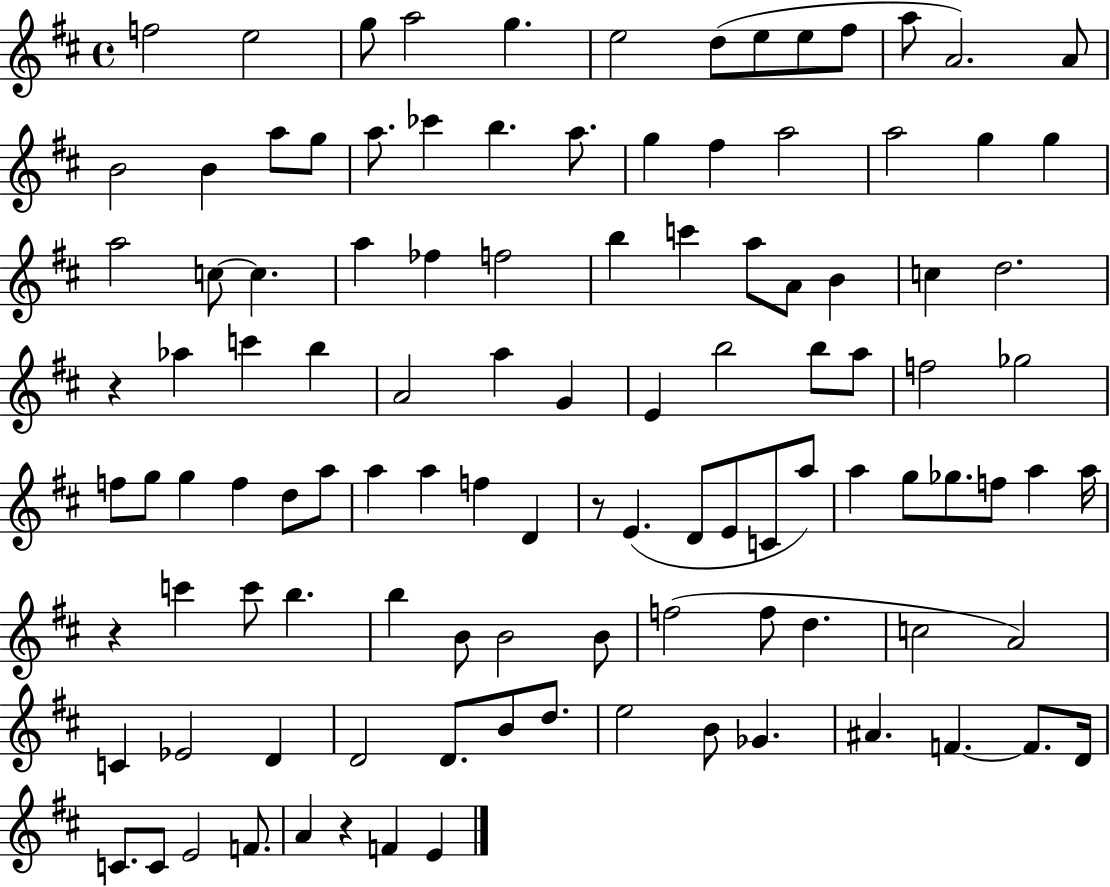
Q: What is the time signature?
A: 4/4